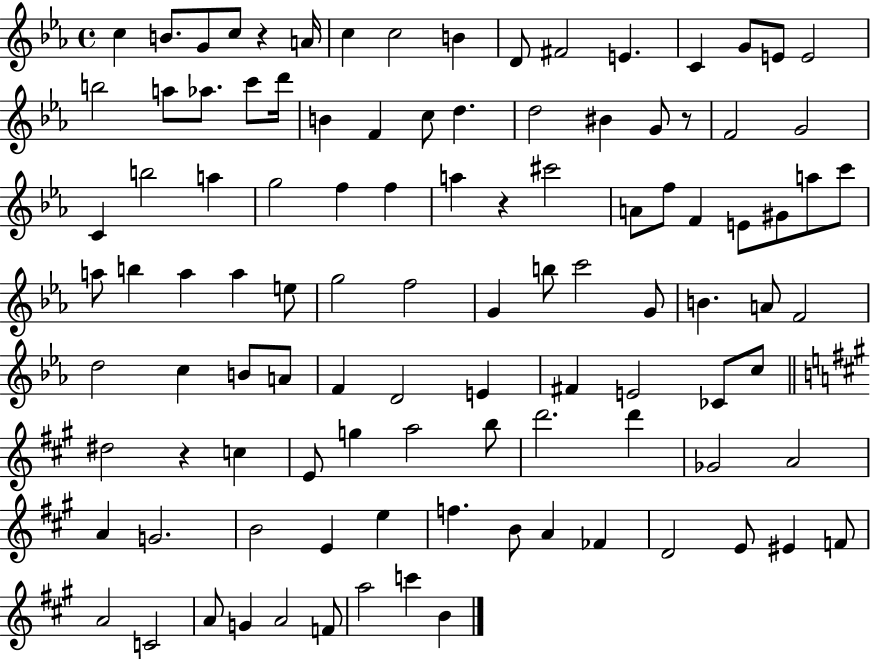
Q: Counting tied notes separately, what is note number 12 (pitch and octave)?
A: C4